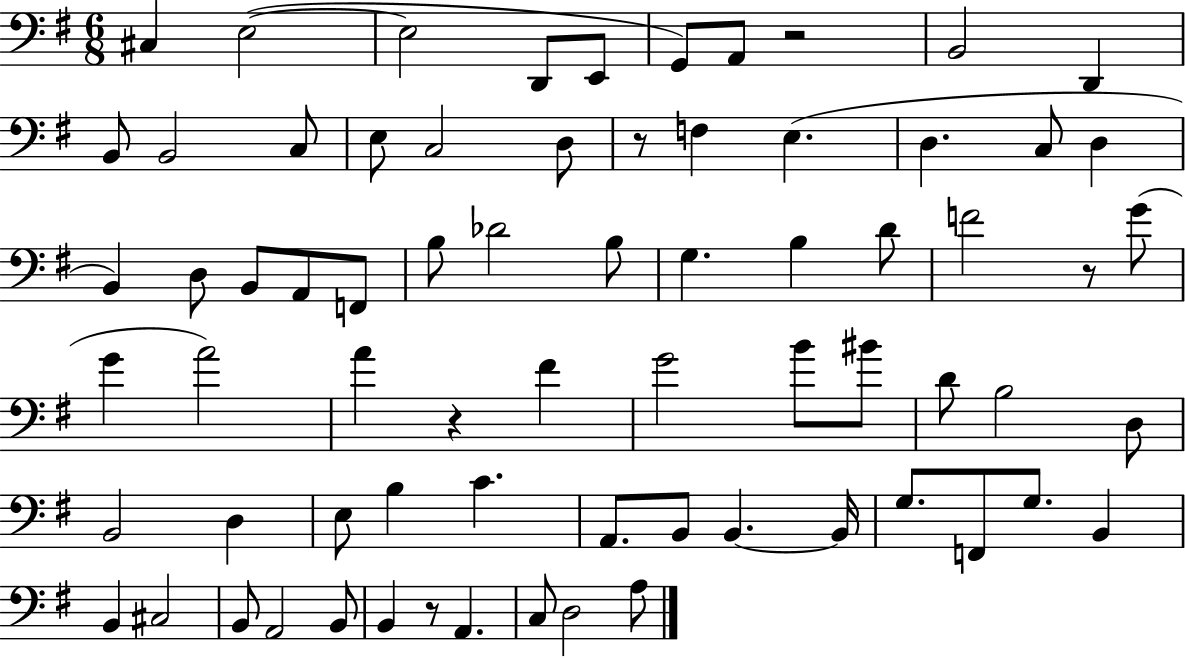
C#3/q E3/h E3/h D2/e E2/e G2/e A2/e R/h B2/h D2/q B2/e B2/h C3/e E3/e C3/h D3/e R/e F3/q E3/q. D3/q. C3/e D3/q B2/q D3/e B2/e A2/e F2/e B3/e Db4/h B3/e G3/q. B3/q D4/e F4/h R/e G4/e G4/q A4/h A4/q R/q F#4/q G4/h B4/e B#4/e D4/e B3/h D3/e B2/h D3/q E3/e B3/q C4/q. A2/e. B2/e B2/q. B2/s G3/e. F2/e G3/e. B2/q B2/q C#3/h B2/e A2/h B2/e B2/q R/e A2/q. C3/e D3/h A3/e